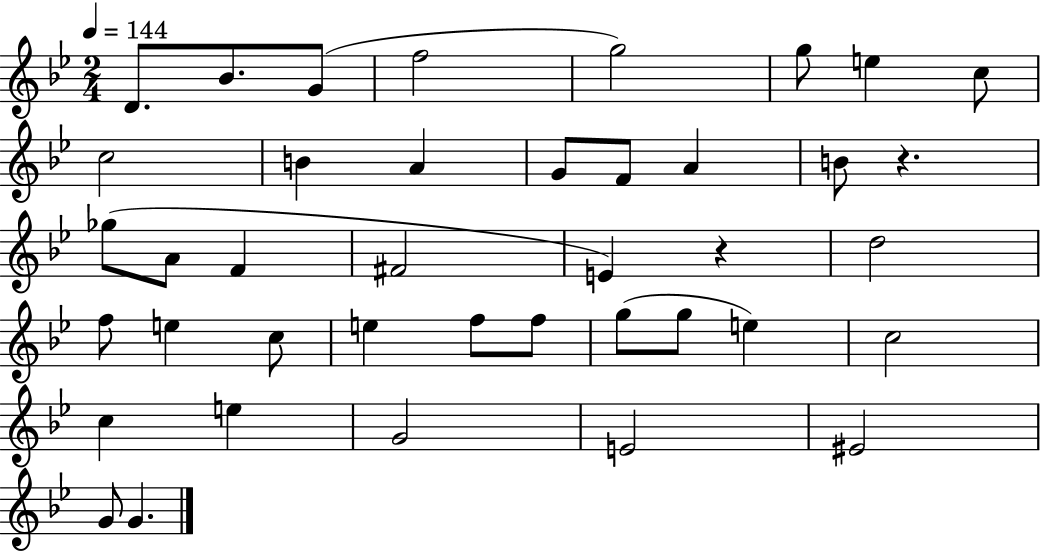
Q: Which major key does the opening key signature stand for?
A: Bb major